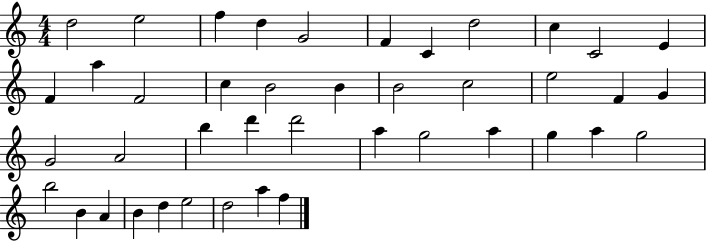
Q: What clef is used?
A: treble